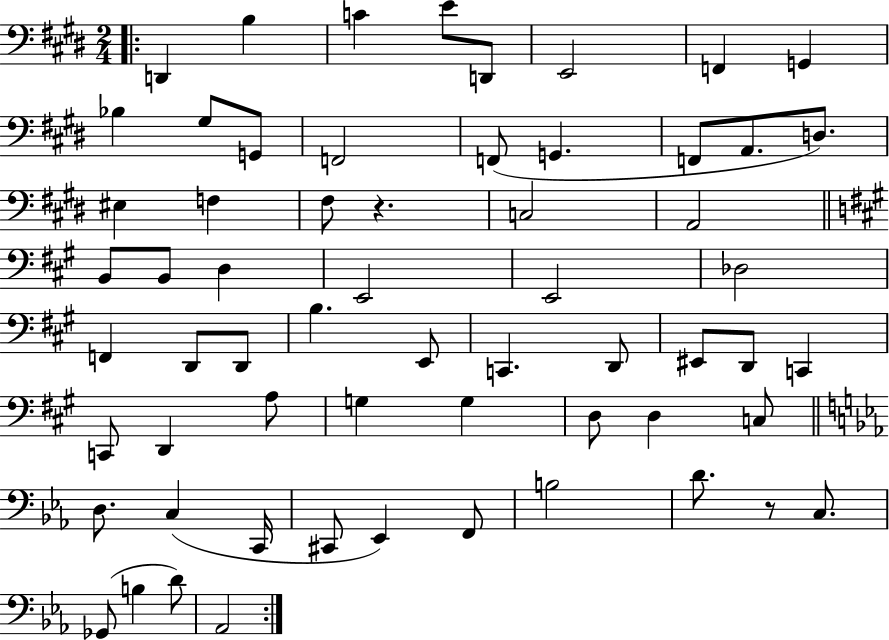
D2/q B3/q C4/q E4/e D2/e E2/h F2/q G2/q Bb3/q G#3/e G2/e F2/h F2/e G2/q. F2/e A2/e. D3/e. E#3/q F3/q F#3/e R/q. C3/h A2/h B2/e B2/e D3/q E2/h E2/h Db3/h F2/q D2/e D2/e B3/q. E2/e C2/q. D2/e E#2/e D2/e C2/q C2/e D2/q A3/e G3/q G3/q D3/e D3/q C3/e D3/e. C3/q C2/s C#2/e Eb2/q F2/e B3/h D4/e. R/e C3/e. Gb2/e B3/q D4/e Ab2/h